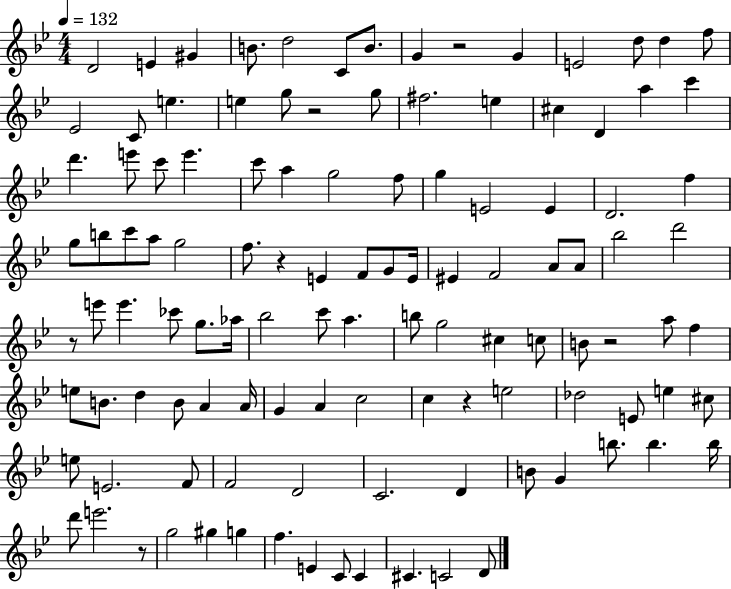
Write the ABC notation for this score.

X:1
T:
M:4/4
L:1/8
Q:1/4=132
K:Bb
D4 =E2 ^G2 | =B3/2 d4 C =B3/2 | G2 z4 G2 | =E4 d d2 f |
E4 C =e3 | =e2 g z4 g | ^f6 =e2 | ^c2 D2 a2 =c'2 |
d'3 =e' c' =e'3 | c' a2 g4 f | g2 =E4 =E2 | D6 f2 |
g =b c' a g4 | f3/2 z2 =E2 F G =E/2 | ^E2 F4 A A | b4 d'4 |
z =e' =e'3 _c' g3/2 _a/2 | b4 c' a3 | =b g4 ^c2 =c | =B z4 a f2 |
=e =B3/2 d2 =B A2 A/2 | G2 A2 c4 | c2 z2 =e4 | _d4 =E =e2 ^c |
=e =E6 F | F4 D4 | C6 D2 | =B G2 =b3/2 =b3 =b/2 |
d' =e'6 z | g4 ^g2 =g2 | f3 =E2 C C2 | ^C3 =C4 D |]